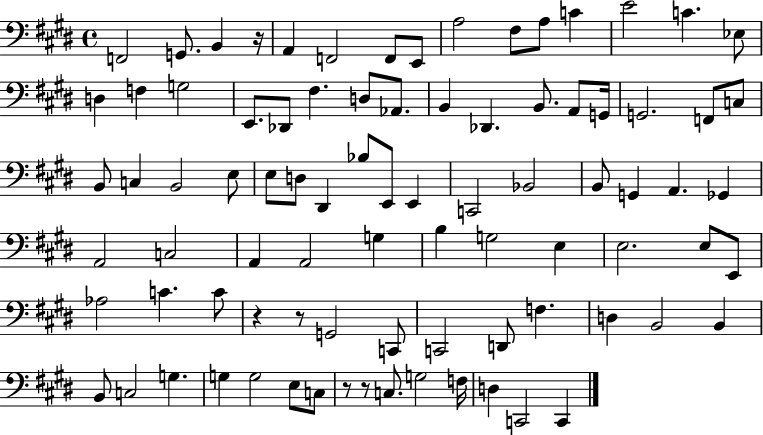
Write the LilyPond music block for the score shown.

{
  \clef bass
  \time 4/4
  \defaultTimeSignature
  \key e \major
  f,2 g,8. b,4 r16 | a,4 f,2 f,8 e,8 | a2 fis8 a8 c'4 | e'2 c'4. ees8 | \break d4 f4 g2 | e,8. des,8 fis4. d8 aes,8. | b,4 des,4. b,8. a,8 g,16 | g,2. f,8 c8 | \break b,8 c4 b,2 e8 | e8 d8 dis,4 bes8 e,8 e,4 | c,2 bes,2 | b,8 g,4 a,4. ges,4 | \break a,2 c2 | a,4 a,2 g4 | b4 g2 e4 | e2. e8 e,8 | \break aes2 c'4. c'8 | r4 r8 g,2 c,8 | c,2 d,8 f4. | d4 b,2 b,4 | \break b,8 c2 g4. | g4 g2 e8 c8 | r8 r8 c8. g2 f16 | d4 c,2 c,4 | \break \bar "|."
}